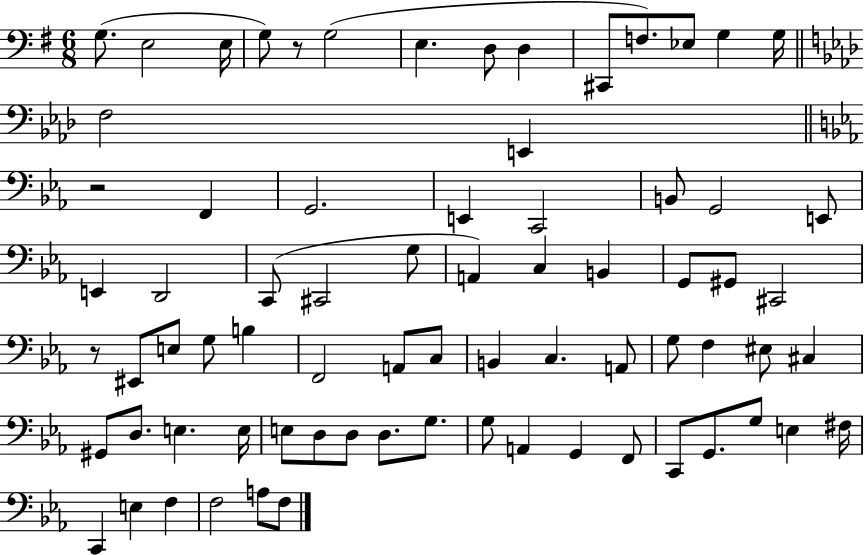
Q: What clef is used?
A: bass